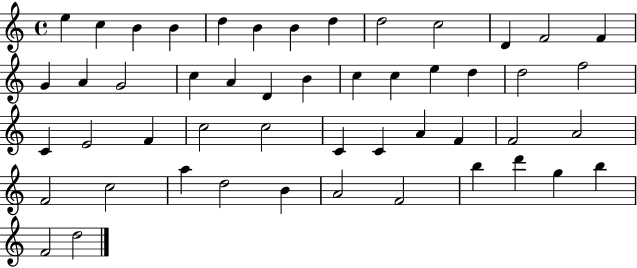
E5/q C5/q B4/q B4/q D5/q B4/q B4/q D5/q D5/h C5/h D4/q F4/h F4/q G4/q A4/q G4/h C5/q A4/q D4/q B4/q C5/q C5/q E5/q D5/q D5/h F5/h C4/q E4/h F4/q C5/h C5/h C4/q C4/q A4/q F4/q F4/h A4/h F4/h C5/h A5/q D5/h B4/q A4/h F4/h B5/q D6/q G5/q B5/q F4/h D5/h